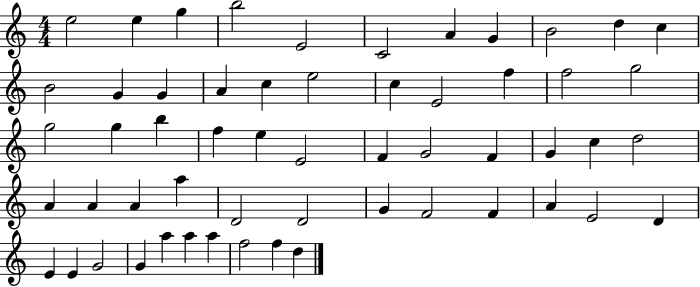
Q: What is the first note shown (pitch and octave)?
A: E5